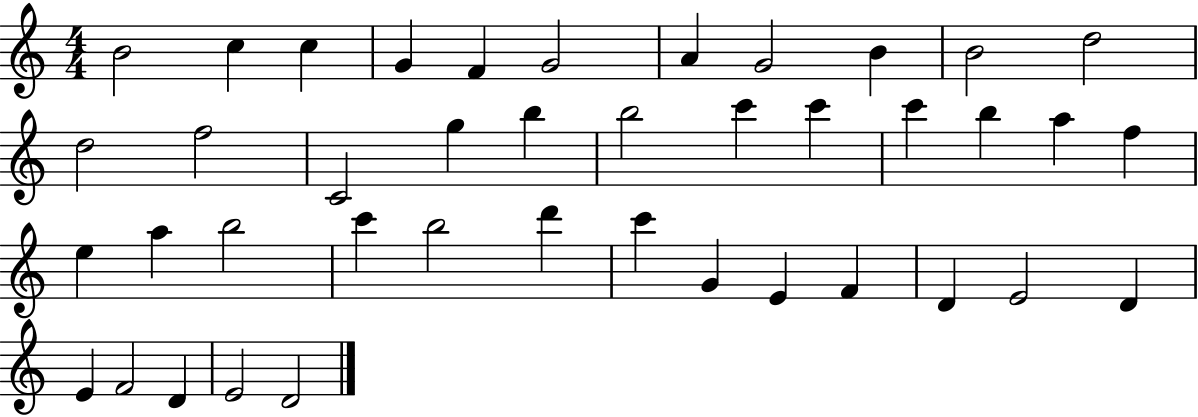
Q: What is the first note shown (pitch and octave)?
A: B4